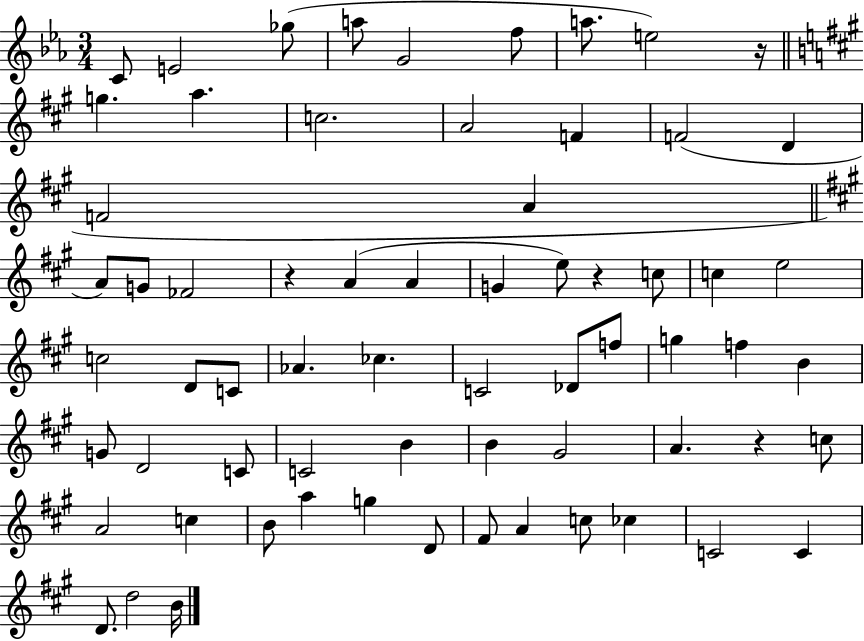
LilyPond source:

{
  \clef treble
  \numericTimeSignature
  \time 3/4
  \key ees \major
  c'8 e'2 ges''8( | a''8 g'2 f''8 | a''8. e''2) r16 | \bar "||" \break \key a \major g''4. a''4. | c''2. | a'2 f'4 | f'2( d'4 | \break f'2 a'4 | \bar "||" \break \key a \major a'8) g'8 fes'2 | r4 a'4( a'4 | g'4 e''8) r4 c''8 | c''4 e''2 | \break c''2 d'8 c'8 | aes'4. ces''4. | c'2 des'8 f''8 | g''4 f''4 b'4 | \break g'8 d'2 c'8 | c'2 b'4 | b'4 gis'2 | a'4. r4 c''8 | \break a'2 c''4 | b'8 a''4 g''4 d'8 | fis'8 a'4 c''8 ces''4 | c'2 c'4 | \break d'8. d''2 b'16 | \bar "|."
}